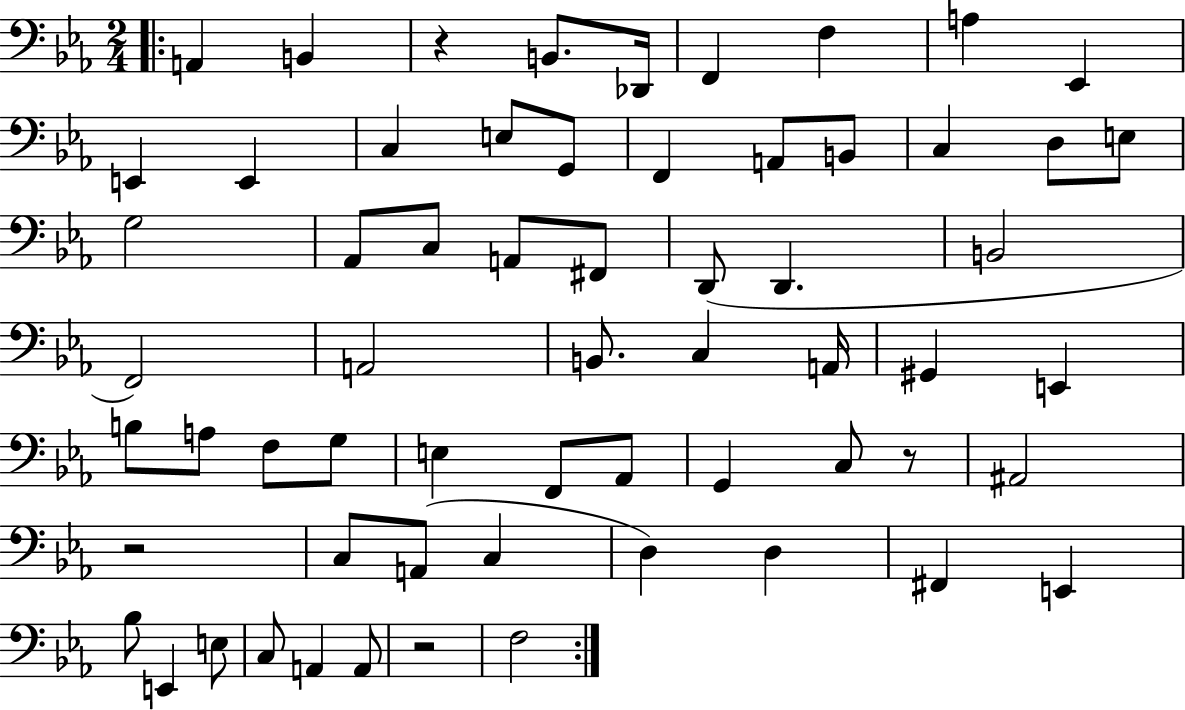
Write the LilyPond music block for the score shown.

{
  \clef bass
  \numericTimeSignature
  \time 2/4
  \key ees \major
  \repeat volta 2 { \bar ".|:" a,4 b,4 | r4 b,8. des,16 | f,4 f4 | a4 ees,4 | \break e,4 e,4 | c4 e8 g,8 | f,4 a,8 b,8 | c4 d8 e8 | \break g2 | aes,8 c8 a,8 fis,8 | d,8( d,4. | b,2 | \break f,2) | a,2 | b,8. c4 a,16 | gis,4 e,4 | \break b8 a8 f8 g8 | e4 f,8 aes,8 | g,4 c8 r8 | ais,2 | \break r2 | c8 a,8( c4 | d4) d4 | fis,4 e,4 | \break bes8 e,4 e8 | c8 a,4 a,8 | r2 | f2 | \break }
}